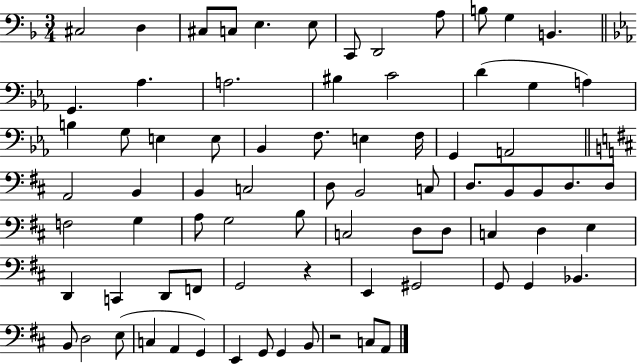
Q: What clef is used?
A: bass